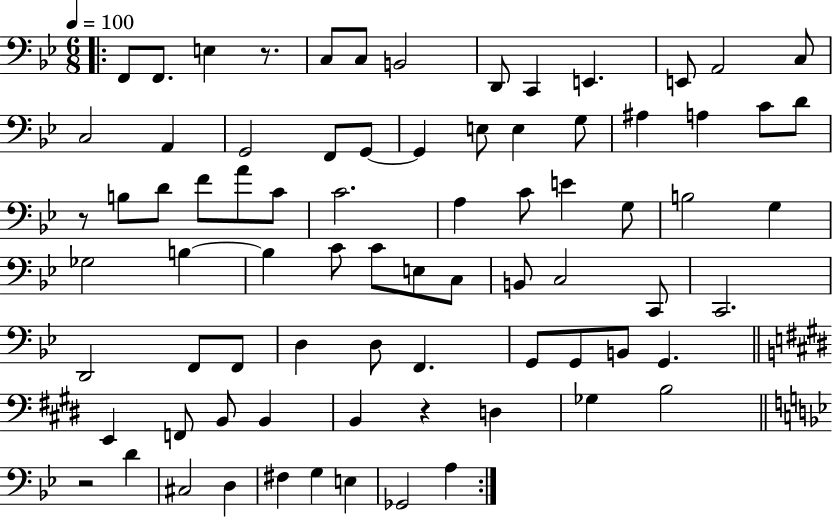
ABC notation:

X:1
T:
M:6/8
L:1/8
Q:1/4=100
K:Bb clef=bass
|: F,, F,,3/2 =E,2 z3/2 | C, C, =B,,4 | D,, C,,2 =E,,3 | =E,, A,,4 C, |
C,4 A,,2 | G,,4 F,, G,,- | G,,2 =E, =E,2 G, | ^A,2 =A,2 C D |
z =B, D F A C | C6 | A,2 C =E2 G, | =B,4 G,2 |
_G,4 =B,2- | =B,2 C C =E, C, | =B,, C,4 C,, | C,,6 |
D,,4 F,, F,, | D,2 D, F,,3 | G,, G,, =B,, G,,3 ||
K:E clef=bass
E,,2 =F,, B,, B,,2 | B,,2 z2 =D,2 | _G,2 B,4 ||
K:Bb clef=bass
z4 D2 | ^C,4 D,2 | ^F,2 G,2 =E,2 | _G,,4 A,2 :|